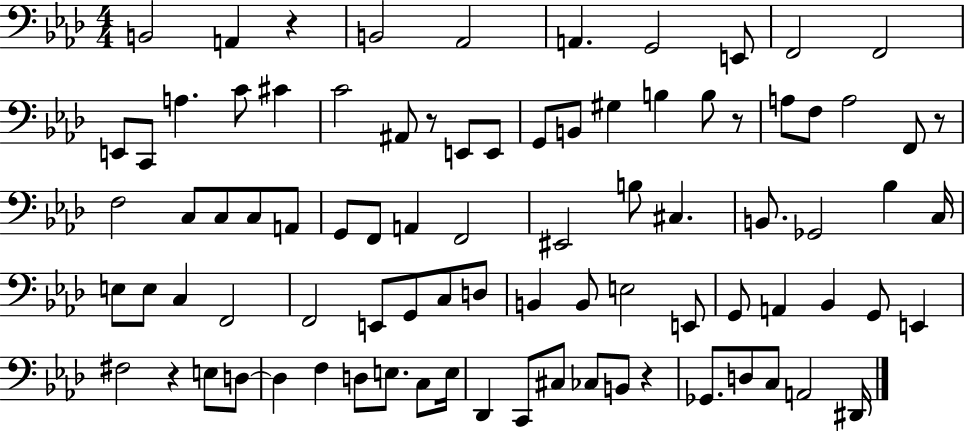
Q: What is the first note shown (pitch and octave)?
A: B2